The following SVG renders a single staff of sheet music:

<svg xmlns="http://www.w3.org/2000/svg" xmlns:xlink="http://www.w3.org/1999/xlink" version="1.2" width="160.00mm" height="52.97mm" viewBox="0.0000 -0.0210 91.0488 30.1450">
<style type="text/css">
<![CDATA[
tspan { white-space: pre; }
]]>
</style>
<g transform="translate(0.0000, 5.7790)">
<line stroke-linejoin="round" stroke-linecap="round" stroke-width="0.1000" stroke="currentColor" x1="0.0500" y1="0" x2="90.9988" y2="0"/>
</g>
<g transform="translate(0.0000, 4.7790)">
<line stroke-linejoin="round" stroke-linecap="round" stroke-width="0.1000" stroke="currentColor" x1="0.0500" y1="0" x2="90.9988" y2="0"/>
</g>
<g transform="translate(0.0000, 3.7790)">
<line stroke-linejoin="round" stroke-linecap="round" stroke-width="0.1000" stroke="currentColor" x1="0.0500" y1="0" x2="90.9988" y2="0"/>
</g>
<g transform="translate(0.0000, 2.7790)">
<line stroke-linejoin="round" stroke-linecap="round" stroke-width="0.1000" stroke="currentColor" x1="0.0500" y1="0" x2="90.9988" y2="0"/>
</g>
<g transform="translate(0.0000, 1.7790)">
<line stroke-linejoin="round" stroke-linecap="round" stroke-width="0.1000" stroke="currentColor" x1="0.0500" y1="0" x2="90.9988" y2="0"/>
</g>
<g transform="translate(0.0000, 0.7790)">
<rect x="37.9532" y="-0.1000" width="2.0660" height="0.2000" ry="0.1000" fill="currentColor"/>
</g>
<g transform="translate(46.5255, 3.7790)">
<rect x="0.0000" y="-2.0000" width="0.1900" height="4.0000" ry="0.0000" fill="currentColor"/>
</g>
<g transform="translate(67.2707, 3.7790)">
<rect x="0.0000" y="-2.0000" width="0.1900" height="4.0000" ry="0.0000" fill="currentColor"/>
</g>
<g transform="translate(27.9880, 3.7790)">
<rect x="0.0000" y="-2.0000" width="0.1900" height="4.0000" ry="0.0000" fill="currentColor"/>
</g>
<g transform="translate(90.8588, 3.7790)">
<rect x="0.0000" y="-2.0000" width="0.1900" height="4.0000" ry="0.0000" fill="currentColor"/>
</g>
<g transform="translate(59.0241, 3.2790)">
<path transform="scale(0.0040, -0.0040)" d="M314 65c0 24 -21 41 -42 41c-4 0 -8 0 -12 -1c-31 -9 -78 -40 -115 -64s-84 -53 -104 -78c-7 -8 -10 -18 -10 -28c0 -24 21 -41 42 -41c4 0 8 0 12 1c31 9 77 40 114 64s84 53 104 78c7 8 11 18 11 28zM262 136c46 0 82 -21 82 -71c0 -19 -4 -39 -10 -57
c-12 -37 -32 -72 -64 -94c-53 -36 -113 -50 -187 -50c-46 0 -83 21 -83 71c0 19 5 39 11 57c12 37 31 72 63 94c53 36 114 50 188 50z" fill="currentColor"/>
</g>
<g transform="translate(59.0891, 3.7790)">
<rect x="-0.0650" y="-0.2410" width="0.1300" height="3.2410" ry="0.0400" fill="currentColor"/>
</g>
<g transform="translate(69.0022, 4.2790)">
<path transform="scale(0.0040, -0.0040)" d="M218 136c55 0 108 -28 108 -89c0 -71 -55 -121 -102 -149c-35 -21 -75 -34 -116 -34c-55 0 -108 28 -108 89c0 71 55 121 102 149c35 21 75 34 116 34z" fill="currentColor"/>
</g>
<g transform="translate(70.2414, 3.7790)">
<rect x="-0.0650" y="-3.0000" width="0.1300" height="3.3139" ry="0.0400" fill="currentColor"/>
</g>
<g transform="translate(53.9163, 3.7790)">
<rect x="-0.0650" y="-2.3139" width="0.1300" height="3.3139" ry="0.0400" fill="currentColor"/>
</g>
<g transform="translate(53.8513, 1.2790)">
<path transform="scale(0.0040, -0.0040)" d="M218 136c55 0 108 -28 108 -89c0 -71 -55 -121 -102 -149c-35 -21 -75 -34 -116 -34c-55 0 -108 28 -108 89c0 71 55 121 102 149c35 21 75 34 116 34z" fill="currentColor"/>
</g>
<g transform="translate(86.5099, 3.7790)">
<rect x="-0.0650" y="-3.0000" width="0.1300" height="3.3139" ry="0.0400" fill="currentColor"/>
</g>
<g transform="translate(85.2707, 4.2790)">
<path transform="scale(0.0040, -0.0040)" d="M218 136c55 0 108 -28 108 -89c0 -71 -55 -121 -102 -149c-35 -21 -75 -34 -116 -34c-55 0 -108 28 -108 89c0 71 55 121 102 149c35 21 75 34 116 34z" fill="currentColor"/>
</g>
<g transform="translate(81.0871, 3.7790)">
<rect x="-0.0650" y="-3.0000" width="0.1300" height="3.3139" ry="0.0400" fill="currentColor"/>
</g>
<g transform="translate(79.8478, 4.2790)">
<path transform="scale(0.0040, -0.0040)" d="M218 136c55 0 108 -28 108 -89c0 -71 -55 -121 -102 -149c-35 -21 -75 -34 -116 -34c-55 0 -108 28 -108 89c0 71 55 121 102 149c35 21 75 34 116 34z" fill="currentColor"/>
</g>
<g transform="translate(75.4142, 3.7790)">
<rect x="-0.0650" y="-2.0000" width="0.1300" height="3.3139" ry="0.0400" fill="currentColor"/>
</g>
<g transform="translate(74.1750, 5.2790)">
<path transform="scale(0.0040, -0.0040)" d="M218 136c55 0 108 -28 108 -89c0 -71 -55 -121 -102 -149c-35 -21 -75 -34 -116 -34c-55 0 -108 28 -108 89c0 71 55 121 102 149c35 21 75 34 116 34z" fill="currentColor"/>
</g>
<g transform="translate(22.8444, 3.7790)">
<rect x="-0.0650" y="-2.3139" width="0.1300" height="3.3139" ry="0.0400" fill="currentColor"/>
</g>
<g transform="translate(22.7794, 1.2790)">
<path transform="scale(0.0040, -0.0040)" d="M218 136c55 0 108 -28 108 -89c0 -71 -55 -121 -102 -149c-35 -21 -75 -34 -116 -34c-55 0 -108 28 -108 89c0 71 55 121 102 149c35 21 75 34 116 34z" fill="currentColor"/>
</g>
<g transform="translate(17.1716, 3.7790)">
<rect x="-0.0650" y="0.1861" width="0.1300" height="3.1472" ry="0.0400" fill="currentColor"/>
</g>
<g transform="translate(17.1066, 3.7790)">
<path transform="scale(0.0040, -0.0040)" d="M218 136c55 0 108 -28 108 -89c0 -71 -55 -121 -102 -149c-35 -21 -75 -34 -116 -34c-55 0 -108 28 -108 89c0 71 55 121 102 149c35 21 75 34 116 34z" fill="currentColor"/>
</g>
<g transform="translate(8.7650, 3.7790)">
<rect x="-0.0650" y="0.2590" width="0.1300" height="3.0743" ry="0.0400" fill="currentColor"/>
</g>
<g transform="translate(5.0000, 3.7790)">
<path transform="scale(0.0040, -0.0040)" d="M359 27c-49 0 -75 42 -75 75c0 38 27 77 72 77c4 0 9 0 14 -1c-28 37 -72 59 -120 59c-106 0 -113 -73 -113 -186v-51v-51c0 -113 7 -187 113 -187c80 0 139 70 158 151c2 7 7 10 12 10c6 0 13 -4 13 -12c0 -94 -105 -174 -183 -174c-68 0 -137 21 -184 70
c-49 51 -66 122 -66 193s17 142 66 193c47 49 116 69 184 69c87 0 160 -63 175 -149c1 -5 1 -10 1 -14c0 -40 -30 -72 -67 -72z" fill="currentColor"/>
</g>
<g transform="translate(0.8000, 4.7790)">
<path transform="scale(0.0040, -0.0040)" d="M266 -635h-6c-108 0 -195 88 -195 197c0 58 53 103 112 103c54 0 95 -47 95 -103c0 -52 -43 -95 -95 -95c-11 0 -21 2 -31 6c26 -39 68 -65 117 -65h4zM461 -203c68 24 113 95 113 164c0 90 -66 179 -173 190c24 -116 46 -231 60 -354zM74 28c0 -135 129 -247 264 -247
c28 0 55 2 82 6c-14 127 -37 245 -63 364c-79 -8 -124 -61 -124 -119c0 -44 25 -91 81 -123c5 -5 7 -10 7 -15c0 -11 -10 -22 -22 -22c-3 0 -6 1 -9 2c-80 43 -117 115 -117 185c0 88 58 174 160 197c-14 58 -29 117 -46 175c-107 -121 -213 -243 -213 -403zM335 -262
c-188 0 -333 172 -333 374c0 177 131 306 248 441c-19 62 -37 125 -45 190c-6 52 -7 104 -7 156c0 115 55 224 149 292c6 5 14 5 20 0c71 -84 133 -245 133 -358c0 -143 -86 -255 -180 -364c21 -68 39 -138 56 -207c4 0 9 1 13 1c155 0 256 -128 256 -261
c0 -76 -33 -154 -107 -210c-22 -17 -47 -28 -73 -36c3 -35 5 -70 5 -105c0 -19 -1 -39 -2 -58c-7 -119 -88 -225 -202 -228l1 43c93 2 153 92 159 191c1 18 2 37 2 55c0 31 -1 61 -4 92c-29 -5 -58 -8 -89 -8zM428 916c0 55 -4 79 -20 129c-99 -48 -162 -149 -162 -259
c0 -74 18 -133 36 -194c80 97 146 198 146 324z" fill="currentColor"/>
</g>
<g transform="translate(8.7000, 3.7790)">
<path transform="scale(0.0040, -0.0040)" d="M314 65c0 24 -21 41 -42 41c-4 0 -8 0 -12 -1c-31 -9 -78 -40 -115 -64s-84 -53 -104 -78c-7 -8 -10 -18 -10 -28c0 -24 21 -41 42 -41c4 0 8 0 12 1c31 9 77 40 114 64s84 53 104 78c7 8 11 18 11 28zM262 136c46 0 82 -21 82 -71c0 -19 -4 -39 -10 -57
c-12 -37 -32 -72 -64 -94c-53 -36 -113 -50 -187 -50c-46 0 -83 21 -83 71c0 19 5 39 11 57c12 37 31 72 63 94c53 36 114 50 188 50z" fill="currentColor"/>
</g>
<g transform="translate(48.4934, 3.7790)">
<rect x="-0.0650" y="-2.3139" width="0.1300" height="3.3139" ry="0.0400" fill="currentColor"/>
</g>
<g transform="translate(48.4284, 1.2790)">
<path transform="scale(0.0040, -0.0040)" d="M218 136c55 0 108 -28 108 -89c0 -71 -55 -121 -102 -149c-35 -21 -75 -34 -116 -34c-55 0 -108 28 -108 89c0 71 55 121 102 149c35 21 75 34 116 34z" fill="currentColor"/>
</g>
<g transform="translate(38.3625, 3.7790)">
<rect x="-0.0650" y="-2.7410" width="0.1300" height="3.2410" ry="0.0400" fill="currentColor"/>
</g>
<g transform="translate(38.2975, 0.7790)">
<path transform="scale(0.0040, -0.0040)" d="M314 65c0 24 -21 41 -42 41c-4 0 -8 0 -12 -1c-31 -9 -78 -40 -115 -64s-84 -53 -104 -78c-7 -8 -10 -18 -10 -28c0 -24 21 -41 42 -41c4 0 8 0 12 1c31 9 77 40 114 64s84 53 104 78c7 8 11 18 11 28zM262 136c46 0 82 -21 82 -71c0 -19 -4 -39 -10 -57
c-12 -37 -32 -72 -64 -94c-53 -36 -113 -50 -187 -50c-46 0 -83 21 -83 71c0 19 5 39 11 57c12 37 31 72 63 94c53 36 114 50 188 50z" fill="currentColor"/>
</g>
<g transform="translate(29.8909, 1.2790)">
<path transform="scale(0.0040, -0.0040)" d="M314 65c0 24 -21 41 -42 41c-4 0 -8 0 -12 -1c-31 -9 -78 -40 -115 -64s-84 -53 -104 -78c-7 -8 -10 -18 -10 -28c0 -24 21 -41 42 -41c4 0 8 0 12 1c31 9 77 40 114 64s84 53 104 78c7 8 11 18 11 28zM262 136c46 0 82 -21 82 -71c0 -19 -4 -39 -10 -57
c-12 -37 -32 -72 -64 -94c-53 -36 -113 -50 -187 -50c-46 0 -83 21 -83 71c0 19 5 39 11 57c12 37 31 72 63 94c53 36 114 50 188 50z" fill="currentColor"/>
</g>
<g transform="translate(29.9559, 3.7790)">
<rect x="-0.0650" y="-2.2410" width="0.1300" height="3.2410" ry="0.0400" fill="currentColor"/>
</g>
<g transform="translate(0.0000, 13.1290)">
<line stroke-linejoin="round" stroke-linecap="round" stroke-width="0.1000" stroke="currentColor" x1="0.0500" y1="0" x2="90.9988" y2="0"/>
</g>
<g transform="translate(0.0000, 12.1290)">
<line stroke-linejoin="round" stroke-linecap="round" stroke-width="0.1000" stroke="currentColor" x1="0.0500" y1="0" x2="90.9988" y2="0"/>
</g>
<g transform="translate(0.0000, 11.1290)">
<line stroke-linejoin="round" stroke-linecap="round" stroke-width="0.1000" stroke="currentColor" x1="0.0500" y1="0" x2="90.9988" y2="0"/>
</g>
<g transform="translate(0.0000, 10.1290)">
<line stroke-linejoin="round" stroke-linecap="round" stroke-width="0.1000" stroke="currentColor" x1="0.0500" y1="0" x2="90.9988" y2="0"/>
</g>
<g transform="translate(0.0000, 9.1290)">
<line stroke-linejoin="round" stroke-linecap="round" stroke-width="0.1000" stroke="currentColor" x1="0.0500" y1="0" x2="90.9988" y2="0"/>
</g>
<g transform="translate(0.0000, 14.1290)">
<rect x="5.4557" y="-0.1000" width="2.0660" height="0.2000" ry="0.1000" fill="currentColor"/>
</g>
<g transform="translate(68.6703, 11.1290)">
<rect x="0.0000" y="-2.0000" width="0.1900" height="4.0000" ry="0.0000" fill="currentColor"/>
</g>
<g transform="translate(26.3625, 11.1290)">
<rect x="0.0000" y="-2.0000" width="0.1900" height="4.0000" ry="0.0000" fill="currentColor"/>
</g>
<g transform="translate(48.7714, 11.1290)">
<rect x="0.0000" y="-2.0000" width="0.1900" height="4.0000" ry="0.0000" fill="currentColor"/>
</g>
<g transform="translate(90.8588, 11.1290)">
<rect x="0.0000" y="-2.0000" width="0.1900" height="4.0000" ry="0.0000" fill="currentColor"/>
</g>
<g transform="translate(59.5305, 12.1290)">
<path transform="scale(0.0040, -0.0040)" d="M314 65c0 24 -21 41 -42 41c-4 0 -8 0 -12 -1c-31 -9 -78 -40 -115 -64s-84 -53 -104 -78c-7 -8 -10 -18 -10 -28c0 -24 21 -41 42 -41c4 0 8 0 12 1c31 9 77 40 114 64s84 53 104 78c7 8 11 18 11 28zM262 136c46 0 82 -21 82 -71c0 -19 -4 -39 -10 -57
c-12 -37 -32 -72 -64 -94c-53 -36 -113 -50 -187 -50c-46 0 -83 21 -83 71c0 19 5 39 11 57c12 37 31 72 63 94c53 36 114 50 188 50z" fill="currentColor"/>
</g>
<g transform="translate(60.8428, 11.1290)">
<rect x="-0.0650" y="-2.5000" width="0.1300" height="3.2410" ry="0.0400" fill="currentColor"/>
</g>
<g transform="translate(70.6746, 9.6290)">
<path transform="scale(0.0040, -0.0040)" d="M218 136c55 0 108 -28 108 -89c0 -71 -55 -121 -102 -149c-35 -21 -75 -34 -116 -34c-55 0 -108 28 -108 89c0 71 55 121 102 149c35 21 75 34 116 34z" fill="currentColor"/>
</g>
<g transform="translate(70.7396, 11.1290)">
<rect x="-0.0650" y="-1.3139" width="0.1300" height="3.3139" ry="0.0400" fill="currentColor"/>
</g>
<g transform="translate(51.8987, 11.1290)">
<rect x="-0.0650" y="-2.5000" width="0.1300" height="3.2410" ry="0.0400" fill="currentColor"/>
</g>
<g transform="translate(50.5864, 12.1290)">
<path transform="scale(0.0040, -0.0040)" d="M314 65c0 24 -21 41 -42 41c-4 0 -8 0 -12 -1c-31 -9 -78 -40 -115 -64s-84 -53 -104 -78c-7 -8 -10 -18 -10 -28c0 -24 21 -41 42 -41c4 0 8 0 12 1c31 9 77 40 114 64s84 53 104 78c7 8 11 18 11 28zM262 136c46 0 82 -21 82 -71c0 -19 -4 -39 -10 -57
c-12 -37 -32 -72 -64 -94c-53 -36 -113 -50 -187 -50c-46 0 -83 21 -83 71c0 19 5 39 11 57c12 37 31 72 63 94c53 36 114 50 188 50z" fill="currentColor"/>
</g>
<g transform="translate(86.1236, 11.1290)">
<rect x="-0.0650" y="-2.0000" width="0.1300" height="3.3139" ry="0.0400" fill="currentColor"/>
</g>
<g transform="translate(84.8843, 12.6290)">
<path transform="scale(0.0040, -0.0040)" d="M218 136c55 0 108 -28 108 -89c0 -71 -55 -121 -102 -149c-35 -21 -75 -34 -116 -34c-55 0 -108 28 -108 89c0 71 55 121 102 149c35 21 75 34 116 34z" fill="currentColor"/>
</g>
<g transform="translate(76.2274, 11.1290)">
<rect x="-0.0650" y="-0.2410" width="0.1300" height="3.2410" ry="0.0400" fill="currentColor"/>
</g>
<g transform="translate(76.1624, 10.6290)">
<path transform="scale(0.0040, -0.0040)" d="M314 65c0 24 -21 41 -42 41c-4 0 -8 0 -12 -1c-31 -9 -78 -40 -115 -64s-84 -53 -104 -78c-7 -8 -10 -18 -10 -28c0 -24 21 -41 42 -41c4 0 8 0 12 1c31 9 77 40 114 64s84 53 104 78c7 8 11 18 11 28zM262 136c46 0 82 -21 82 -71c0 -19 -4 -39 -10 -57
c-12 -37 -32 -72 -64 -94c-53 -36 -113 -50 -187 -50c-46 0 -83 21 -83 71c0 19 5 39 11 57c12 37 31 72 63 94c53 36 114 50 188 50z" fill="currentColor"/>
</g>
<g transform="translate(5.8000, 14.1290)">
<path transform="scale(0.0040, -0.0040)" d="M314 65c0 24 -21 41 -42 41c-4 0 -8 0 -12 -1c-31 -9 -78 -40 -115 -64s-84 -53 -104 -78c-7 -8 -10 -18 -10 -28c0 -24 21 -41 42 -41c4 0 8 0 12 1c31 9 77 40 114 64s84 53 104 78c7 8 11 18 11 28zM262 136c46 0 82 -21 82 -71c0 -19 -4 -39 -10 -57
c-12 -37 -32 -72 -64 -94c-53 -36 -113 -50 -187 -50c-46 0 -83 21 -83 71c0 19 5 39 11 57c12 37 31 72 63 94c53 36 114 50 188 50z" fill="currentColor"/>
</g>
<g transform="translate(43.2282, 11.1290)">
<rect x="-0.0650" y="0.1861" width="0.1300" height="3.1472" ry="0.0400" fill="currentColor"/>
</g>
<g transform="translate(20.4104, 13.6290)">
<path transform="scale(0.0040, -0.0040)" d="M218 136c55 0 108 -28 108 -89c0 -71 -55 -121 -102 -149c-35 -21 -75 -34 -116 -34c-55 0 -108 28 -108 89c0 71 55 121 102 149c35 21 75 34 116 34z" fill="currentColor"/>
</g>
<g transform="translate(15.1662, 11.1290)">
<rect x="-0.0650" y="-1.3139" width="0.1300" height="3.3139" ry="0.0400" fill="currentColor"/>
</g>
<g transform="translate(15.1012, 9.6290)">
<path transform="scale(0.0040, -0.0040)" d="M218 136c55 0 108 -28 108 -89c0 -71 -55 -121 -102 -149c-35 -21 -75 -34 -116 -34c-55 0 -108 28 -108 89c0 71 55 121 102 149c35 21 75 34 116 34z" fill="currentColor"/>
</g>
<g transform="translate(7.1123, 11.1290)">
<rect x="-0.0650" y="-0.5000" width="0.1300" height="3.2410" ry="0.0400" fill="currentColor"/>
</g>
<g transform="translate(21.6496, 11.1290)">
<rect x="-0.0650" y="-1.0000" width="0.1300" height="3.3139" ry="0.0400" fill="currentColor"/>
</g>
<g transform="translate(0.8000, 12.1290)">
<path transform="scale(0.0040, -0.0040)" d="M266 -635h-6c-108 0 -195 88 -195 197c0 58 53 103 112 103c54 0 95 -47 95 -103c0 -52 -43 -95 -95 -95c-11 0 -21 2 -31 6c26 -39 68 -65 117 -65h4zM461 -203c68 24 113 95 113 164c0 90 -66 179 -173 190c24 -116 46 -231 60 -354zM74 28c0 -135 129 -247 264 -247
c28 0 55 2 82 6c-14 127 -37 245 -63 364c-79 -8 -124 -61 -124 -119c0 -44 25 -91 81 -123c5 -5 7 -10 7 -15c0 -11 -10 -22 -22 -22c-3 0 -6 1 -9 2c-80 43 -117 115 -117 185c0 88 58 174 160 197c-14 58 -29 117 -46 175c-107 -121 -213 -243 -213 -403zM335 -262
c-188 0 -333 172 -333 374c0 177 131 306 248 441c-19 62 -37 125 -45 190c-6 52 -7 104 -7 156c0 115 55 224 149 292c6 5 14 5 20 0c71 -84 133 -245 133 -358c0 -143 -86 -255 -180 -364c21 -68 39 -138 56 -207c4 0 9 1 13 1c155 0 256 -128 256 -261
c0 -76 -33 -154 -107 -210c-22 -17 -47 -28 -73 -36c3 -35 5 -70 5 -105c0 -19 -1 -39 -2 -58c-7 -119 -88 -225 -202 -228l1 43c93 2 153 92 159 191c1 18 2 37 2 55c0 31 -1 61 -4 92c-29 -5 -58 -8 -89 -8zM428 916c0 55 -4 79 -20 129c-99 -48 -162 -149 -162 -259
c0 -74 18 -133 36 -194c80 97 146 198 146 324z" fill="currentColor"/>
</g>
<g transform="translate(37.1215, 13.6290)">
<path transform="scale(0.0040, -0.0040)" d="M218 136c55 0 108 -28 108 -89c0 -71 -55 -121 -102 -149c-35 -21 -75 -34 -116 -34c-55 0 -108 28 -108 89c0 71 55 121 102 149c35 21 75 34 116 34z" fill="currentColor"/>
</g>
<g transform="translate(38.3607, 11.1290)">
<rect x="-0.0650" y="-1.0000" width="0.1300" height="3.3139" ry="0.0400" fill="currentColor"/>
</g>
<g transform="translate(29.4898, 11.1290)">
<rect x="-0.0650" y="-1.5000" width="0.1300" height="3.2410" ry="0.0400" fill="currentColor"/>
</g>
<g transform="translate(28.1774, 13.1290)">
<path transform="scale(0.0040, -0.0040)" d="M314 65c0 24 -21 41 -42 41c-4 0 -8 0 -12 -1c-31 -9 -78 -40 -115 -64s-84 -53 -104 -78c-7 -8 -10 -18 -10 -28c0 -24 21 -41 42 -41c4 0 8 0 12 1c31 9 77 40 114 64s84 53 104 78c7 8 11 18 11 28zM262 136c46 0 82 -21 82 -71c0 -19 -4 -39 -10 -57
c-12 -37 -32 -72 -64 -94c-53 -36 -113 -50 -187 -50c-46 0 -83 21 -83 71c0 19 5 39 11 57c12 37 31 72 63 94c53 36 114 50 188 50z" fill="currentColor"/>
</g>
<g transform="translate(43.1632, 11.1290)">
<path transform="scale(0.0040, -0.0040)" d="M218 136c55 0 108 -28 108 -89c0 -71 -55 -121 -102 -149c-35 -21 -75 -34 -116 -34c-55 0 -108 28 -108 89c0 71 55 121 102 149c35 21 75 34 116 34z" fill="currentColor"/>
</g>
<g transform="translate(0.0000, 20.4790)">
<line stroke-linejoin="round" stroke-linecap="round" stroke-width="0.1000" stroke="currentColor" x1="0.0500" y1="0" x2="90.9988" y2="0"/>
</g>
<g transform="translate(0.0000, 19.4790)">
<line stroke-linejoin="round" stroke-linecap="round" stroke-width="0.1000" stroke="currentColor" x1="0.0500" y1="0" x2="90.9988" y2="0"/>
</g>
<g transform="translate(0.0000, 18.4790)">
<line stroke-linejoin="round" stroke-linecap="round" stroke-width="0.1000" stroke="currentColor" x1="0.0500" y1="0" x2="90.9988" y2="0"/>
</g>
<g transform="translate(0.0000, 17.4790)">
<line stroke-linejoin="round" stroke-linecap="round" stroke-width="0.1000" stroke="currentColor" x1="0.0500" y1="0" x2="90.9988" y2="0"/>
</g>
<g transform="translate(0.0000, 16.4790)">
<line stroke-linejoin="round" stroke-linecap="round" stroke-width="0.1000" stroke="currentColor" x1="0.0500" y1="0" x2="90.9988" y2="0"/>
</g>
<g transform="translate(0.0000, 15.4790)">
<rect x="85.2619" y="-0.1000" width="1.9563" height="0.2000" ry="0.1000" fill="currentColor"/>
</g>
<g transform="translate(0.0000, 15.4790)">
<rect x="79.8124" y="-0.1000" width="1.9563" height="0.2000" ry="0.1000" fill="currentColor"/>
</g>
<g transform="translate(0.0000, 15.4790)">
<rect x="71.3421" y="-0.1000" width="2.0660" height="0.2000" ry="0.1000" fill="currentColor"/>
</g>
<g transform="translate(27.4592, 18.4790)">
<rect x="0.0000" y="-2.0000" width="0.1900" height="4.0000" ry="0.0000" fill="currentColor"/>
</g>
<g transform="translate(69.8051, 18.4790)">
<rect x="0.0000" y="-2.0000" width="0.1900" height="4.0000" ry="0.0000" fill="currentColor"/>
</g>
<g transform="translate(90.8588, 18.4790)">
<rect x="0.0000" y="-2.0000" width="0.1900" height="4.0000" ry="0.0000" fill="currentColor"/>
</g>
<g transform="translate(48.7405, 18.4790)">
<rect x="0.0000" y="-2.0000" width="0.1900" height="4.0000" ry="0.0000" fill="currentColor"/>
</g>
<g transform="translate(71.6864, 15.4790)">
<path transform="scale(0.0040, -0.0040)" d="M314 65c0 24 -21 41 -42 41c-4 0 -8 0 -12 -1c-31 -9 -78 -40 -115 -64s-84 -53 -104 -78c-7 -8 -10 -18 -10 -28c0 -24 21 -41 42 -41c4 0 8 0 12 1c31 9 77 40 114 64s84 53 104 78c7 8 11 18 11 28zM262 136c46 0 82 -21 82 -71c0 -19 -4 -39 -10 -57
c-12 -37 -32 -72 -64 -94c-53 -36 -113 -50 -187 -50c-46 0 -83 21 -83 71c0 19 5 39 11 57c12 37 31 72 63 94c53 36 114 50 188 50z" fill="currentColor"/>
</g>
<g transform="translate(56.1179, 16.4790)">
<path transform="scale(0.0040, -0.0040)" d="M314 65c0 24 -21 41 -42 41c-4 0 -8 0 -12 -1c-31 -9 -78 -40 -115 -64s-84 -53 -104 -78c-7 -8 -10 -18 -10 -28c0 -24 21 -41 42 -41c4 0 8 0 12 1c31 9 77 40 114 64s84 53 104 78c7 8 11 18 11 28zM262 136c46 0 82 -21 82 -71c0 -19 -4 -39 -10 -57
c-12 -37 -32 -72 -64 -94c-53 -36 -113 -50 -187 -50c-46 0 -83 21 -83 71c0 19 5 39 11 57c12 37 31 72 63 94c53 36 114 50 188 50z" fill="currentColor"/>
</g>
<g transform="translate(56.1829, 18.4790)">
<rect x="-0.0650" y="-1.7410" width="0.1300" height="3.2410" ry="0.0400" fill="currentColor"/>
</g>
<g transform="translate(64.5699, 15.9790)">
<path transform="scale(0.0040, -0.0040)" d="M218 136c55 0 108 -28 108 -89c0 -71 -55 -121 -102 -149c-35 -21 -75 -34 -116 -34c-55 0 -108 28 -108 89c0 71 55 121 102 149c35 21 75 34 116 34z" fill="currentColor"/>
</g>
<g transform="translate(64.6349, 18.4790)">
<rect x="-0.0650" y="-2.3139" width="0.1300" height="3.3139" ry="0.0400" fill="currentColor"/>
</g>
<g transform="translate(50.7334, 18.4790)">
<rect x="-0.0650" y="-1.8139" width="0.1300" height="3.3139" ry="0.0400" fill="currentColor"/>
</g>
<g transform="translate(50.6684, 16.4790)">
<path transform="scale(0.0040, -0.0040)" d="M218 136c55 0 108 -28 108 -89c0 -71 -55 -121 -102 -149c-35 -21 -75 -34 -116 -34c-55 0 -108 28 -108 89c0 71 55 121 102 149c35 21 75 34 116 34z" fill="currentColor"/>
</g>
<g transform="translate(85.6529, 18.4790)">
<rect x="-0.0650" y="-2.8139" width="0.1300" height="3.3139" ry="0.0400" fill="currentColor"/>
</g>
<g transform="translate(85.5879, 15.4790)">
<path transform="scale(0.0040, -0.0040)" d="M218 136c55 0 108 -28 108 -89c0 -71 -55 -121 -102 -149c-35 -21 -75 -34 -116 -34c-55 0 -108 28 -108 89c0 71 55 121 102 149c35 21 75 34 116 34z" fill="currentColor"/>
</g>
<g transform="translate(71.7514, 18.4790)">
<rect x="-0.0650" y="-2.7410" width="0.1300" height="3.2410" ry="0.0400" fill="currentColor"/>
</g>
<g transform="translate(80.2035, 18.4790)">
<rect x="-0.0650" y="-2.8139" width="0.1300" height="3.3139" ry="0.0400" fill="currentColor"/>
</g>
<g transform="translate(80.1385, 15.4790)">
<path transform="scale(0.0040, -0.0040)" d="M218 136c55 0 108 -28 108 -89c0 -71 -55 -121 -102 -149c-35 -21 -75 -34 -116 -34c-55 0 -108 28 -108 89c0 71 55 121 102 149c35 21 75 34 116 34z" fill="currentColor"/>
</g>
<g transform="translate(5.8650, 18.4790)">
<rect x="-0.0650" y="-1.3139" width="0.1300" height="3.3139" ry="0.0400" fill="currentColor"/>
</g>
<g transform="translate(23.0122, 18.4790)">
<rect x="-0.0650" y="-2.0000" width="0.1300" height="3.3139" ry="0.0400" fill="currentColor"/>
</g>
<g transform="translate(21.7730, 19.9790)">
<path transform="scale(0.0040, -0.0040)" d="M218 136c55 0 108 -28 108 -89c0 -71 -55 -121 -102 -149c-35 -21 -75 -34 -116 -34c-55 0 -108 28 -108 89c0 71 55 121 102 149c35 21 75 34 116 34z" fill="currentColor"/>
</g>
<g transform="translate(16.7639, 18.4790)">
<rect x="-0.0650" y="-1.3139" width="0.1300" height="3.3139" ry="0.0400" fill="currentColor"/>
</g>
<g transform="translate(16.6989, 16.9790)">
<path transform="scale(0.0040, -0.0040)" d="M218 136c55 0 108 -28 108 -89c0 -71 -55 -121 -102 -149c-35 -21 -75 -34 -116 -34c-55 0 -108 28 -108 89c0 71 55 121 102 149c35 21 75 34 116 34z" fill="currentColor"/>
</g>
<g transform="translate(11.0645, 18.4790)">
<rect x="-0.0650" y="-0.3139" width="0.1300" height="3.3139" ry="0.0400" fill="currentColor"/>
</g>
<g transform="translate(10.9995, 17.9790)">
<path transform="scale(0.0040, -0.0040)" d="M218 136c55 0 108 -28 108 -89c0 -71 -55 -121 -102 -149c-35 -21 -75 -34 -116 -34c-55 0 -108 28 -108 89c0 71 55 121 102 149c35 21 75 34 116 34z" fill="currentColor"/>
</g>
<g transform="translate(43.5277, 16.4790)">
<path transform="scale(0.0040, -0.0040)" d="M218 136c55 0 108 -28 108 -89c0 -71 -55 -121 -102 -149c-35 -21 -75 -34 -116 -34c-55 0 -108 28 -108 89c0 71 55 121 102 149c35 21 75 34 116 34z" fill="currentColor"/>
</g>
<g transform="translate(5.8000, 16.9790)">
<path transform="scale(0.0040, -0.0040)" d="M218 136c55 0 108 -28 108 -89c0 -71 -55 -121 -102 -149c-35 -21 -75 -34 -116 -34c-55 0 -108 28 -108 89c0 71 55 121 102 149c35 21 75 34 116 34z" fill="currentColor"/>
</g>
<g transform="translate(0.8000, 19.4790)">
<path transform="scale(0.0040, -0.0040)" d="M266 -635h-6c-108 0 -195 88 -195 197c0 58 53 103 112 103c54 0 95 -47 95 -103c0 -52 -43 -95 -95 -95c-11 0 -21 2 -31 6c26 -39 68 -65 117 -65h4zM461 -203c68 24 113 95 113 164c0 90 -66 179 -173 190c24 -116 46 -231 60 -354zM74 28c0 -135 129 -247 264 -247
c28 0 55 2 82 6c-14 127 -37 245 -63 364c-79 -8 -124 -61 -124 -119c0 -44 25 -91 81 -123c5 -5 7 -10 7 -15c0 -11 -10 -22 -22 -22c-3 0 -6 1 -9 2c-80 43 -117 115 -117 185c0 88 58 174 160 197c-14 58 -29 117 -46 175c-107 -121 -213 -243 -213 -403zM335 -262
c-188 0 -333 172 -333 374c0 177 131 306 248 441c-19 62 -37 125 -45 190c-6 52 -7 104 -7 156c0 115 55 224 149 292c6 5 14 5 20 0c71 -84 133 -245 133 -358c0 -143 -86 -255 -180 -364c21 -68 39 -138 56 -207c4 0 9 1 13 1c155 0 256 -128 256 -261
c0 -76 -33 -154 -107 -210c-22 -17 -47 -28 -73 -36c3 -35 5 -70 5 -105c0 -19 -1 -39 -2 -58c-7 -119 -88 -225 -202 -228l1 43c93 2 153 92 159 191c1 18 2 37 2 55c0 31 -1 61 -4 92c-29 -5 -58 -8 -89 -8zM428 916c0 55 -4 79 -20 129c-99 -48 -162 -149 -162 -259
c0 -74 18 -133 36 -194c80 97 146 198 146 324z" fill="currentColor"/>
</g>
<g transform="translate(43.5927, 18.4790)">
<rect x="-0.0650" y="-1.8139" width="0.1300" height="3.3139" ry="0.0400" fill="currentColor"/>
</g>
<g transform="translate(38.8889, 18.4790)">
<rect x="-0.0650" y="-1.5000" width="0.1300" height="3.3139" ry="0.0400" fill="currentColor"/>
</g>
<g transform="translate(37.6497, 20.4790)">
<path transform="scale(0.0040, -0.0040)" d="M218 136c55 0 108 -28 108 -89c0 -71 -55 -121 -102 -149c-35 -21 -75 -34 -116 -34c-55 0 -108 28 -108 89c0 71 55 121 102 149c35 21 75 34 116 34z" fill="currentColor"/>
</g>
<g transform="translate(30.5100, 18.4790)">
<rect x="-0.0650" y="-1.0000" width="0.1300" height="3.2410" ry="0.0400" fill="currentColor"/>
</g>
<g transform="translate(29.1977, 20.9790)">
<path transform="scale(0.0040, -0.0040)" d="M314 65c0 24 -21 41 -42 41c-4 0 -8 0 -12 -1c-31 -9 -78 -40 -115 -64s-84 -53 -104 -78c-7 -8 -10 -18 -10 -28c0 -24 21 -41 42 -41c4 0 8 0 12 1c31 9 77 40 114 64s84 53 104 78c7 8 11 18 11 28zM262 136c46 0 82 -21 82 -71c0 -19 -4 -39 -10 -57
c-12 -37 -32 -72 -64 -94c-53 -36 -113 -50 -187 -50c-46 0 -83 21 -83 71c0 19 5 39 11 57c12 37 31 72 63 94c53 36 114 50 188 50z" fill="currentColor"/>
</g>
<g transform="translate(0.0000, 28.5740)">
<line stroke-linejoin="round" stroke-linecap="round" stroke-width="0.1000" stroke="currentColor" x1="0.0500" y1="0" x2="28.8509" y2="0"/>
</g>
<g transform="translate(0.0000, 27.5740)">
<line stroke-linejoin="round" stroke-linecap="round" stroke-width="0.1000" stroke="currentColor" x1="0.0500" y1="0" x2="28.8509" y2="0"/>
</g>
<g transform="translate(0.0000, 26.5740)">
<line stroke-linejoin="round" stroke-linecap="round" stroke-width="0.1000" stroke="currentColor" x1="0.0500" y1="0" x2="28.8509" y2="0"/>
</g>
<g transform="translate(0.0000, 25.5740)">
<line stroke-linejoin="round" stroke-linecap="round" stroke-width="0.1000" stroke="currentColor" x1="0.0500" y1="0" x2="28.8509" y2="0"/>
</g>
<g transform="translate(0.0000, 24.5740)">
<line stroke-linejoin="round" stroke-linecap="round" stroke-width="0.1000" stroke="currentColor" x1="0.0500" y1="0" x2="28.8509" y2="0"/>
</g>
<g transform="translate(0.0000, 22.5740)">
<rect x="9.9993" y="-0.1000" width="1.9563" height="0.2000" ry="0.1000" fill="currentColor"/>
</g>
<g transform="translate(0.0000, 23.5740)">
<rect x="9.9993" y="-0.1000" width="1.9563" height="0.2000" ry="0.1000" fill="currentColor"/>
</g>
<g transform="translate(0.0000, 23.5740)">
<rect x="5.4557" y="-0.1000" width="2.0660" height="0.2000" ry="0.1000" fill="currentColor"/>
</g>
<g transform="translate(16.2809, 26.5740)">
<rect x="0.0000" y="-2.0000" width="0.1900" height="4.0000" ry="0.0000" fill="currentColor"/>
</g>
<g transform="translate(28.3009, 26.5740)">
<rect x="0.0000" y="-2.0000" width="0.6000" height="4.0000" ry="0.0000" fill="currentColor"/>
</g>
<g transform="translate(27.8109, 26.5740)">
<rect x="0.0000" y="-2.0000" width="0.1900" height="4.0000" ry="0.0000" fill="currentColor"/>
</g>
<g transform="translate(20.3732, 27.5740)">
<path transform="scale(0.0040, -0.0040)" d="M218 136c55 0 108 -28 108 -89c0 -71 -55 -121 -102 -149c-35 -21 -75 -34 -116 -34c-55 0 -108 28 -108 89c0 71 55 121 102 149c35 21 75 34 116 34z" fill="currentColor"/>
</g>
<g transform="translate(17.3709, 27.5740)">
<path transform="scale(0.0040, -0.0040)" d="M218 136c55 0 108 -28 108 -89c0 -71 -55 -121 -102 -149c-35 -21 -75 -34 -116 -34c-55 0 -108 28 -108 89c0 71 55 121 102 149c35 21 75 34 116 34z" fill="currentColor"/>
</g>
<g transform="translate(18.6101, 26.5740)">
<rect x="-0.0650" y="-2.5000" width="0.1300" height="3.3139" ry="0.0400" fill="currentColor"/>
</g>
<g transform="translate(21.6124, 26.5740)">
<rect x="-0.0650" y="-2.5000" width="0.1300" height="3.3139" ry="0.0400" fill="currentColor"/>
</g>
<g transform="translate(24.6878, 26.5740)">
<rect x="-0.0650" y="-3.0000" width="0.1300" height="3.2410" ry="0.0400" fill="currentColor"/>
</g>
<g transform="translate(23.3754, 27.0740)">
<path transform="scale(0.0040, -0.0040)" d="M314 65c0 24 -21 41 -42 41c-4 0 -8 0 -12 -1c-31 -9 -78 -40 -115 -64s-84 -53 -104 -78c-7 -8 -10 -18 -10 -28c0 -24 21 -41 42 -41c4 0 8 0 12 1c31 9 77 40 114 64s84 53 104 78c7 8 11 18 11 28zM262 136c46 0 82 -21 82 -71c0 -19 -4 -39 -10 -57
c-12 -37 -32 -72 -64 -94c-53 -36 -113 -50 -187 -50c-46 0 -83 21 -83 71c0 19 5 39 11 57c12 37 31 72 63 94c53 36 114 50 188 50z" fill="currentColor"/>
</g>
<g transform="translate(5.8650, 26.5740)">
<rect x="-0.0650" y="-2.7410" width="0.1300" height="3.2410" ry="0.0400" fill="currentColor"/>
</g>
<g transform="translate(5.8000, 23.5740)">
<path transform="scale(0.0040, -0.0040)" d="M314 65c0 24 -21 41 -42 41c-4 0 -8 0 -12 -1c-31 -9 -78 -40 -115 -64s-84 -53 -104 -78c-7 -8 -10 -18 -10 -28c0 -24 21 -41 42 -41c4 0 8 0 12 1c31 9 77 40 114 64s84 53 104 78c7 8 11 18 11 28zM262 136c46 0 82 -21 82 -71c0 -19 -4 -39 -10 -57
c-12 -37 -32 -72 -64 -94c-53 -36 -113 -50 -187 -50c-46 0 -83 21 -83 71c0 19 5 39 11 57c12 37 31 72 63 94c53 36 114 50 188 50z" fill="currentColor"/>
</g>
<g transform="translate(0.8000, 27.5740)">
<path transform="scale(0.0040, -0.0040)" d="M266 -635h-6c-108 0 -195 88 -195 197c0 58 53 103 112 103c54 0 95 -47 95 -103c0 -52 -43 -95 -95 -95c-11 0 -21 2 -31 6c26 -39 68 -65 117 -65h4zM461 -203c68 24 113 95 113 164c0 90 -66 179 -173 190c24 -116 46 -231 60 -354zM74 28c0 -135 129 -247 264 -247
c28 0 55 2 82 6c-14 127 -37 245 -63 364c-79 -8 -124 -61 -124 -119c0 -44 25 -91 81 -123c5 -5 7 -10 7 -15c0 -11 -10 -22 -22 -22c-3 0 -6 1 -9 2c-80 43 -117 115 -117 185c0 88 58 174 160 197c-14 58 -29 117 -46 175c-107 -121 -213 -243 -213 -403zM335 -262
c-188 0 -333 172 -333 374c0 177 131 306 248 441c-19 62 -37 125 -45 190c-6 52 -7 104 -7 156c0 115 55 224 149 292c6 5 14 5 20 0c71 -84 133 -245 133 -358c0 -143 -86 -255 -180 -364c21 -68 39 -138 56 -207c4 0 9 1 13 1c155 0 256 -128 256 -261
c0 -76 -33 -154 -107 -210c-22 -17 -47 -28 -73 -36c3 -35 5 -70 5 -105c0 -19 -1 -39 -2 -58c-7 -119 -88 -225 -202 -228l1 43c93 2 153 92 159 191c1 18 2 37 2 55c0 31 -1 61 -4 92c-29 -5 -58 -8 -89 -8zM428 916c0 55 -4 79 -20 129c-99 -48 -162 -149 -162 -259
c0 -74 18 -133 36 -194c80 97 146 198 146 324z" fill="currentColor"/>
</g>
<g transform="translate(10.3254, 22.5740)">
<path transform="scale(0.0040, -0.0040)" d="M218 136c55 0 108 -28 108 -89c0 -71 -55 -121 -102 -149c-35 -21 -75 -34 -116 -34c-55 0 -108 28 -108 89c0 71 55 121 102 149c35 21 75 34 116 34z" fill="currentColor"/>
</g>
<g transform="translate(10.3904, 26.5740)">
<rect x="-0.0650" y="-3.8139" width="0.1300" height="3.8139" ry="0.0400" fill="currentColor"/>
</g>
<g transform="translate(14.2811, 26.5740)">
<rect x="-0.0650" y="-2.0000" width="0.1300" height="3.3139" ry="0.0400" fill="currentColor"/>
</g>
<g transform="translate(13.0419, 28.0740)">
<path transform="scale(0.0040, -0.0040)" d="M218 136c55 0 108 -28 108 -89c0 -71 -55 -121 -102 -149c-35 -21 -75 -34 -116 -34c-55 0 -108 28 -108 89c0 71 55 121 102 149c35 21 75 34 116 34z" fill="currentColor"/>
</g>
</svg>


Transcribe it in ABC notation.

X:1
T:
M:C
L:1/8
K:C
B4 B2 g2 | g4 a4 | g2 g2 c4 | A2 F2 A2 A2 |
C4 e2 D2 | E4 D2 B2 | G4 G4 | e2 c4 F2 |
e2 c2 e2 F2 | D4 E2 f2 | f2 f4 g2 | a4 a2 a2 |
a4 c'2 F2 | G2 G2 A4 |]